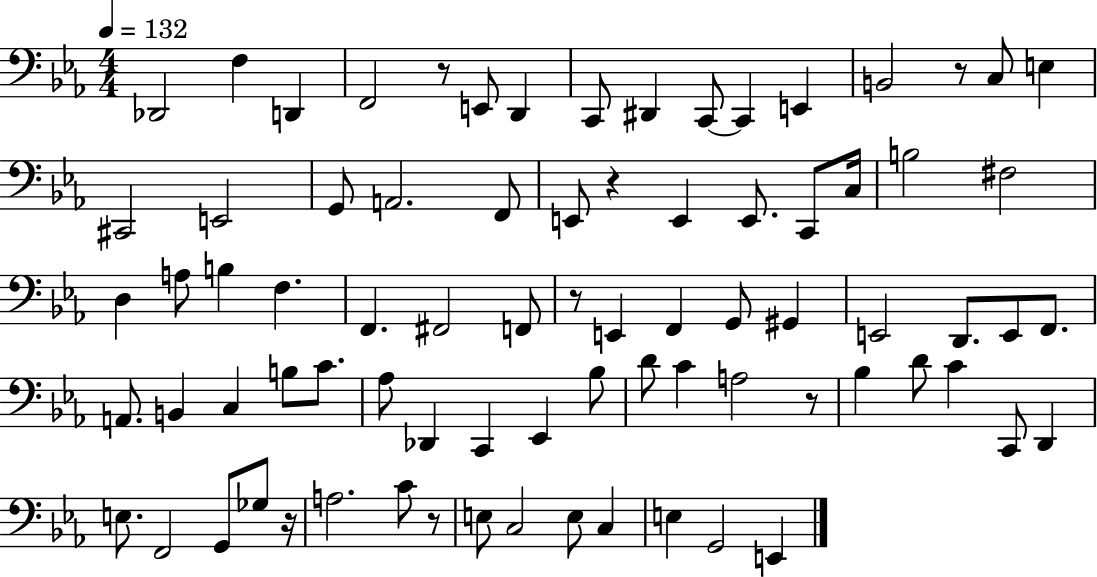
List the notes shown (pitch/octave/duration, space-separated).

Db2/h F3/q D2/q F2/h R/e E2/e D2/q C2/e D#2/q C2/e C2/q E2/q B2/h R/e C3/e E3/q C#2/h E2/h G2/e A2/h. F2/e E2/e R/q E2/q E2/e. C2/e C3/s B3/h F#3/h D3/q A3/e B3/q F3/q. F2/q. F#2/h F2/e R/e E2/q F2/q G2/e G#2/q E2/h D2/e. E2/e F2/e. A2/e. B2/q C3/q B3/e C4/e. Ab3/e Db2/q C2/q Eb2/q Bb3/e D4/e C4/q A3/h R/e Bb3/q D4/e C4/q C2/e D2/q E3/e. F2/h G2/e Gb3/e R/s A3/h. C4/e R/e E3/e C3/h E3/e C3/q E3/q G2/h E2/q